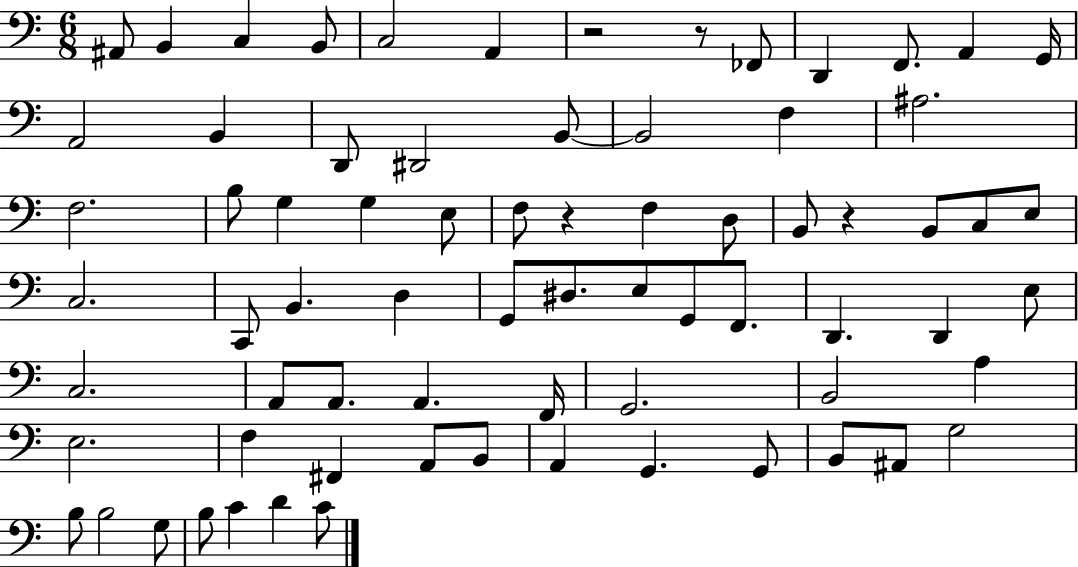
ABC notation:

X:1
T:
M:6/8
L:1/8
K:C clef=bass
^A,, B,,2 C,2 B,, | C,4 A,,2 | z4 z _F,, | D,,2 F,,3/2 A,,2 G,,/2 |
A,,4 B,,2 | D,, ^D,,4 B,,- | B,,4 F,2 | ^A,6 |
F,6 | B, G,2 G,2 E, | F, z2 F,2 D, | B,, z2 B,, C, E, |
C,6 | C,, B,,3 D,2 | G,, ^D,3/2 E, G,, F,,3/2 | D,,3 D,,2 E, |
C,6 | A,, A,,3/2 A,,3 F,,/2 | G,,6 | B,,4 A,2 |
E,6 | F,2 ^F,,2 A,, B,, | A,,2 G,,3 G,, | B,, ^A,, G,4 |
B, B,4 G, | B, C2 D2 C |]